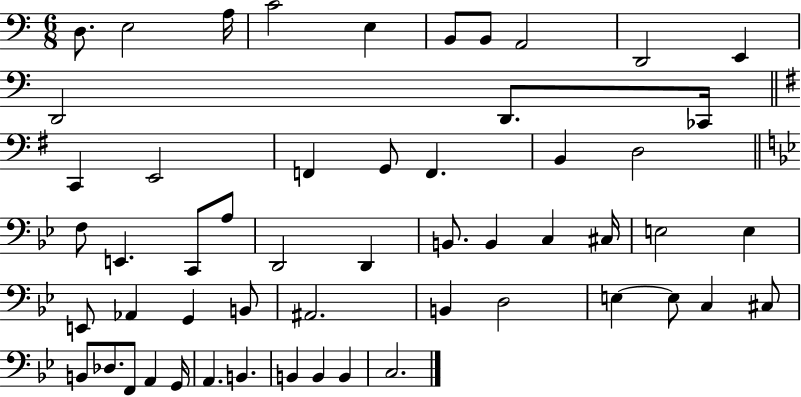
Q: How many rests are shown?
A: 0